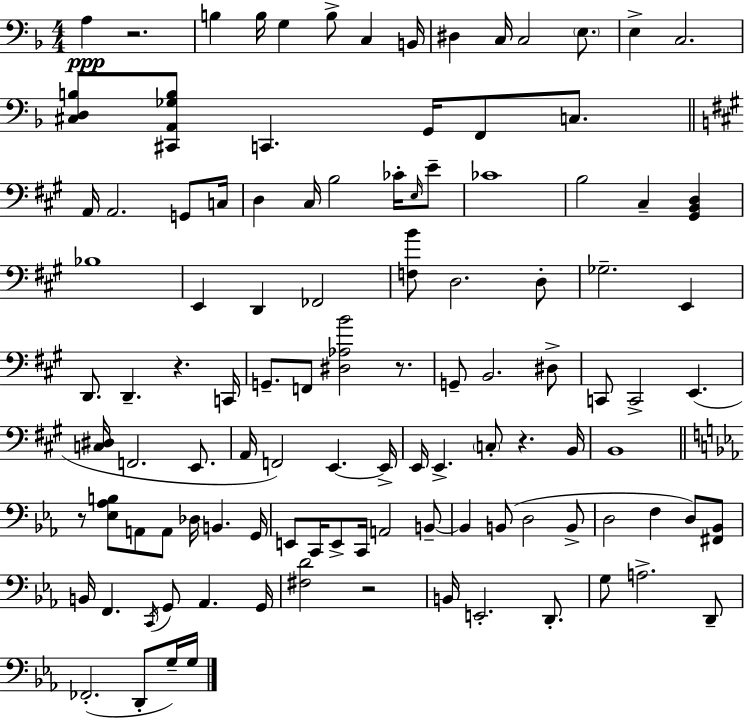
{
  \clef bass
  \numericTimeSignature
  \time 4/4
  \key d \minor
  a4\ppp r2. | b4 b16 g4 b8-> c4 b,16 | dis4 c16 c2 \parenthesize e8. | e4-> c2. | \break <cis d b>8 <cis, a, ges b>8 c,4. g,16 f,8 c8. | \bar "||" \break \key a \major a,16 a,2. g,8 c16 | d4 cis16 b2 ces'16-. \grace { e16 } e'8-- | ces'1 | b2 cis4-- <gis, b, d>4 | \break bes1 | e,4 d,4 fes,2 | <f b'>8 d2. d8-. | ges2.-- e,4 | \break d,8. d,4.-- r4. c,16 | g,8.-- f,8 <dis aes b'>2 r8. | g,8-- b,2. dis8-> | c,8 c,2-> e,4.( | \break <c dis>16 f,2. e,8. | a,16 f,2) e,4.~ e,16-> | e,16 e,4.-> \parenthesize c8-. r4. b,16 | b,1 | \break \bar "||" \break \key ees \major r8 <ees aes b>8 a,8 a,8 des16 b,4. g,16 | e,8 c,16 e,8-> c,16 a,2 b,8--~ | b,4 b,8( d2 b,8-> | d2 f4 d8) <fis, bes,>8 | \break b,16 f,4. \acciaccatura { c,16 } g,8 aes,4. g,16 | <fis d'>2 r2 | b,16 e,2.-. d,8.-. | g8 a2.-> d,8-- | \break fes,2.-.( d,8-. g16--) g16 | \bar "|."
}